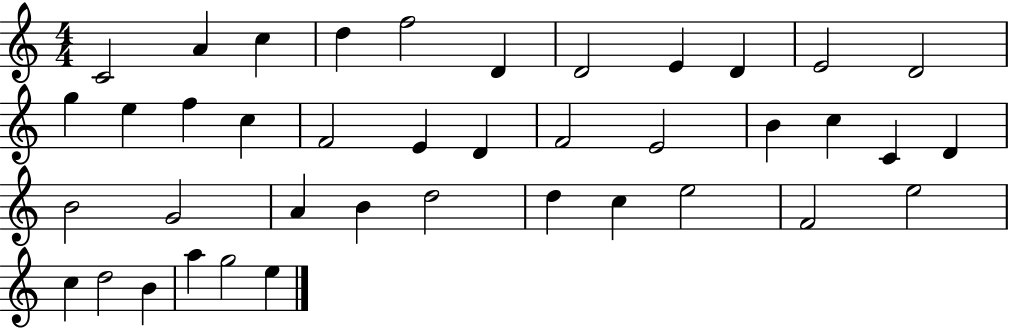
{
  \clef treble
  \numericTimeSignature
  \time 4/4
  \key c \major
  c'2 a'4 c''4 | d''4 f''2 d'4 | d'2 e'4 d'4 | e'2 d'2 | \break g''4 e''4 f''4 c''4 | f'2 e'4 d'4 | f'2 e'2 | b'4 c''4 c'4 d'4 | \break b'2 g'2 | a'4 b'4 d''2 | d''4 c''4 e''2 | f'2 e''2 | \break c''4 d''2 b'4 | a''4 g''2 e''4 | \bar "|."
}